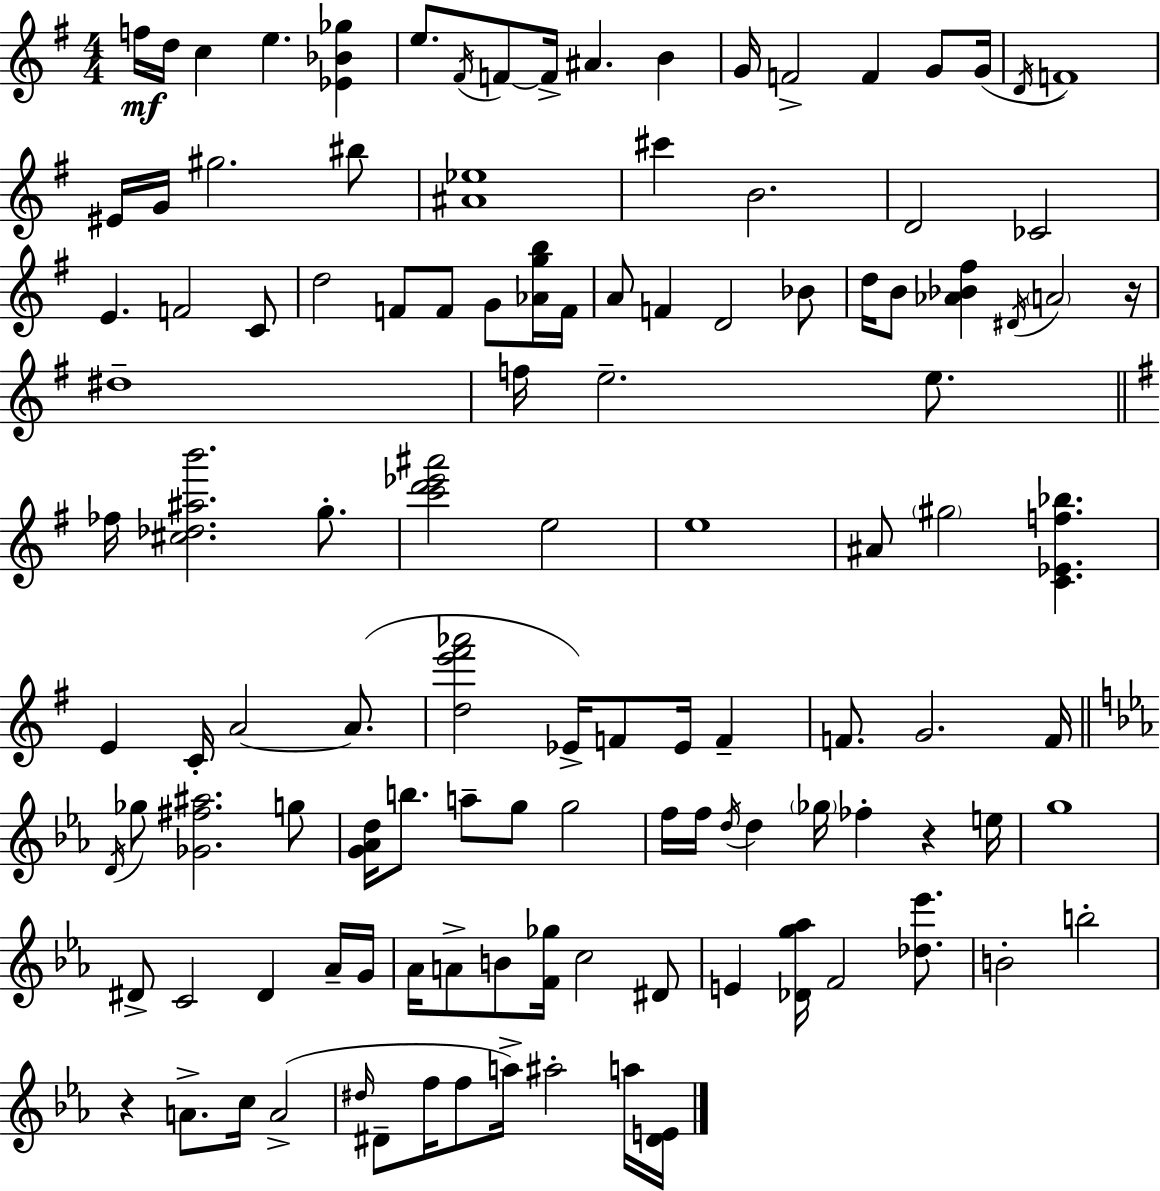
X:1
T:
M:4/4
L:1/8
K:G
!mf!=f/2 d/2 c2 e3 [_E_B_g]2 | e3/2 {/F/2} =F- !accent!=F/2 ^A3 B2 | G/2 !accent!=F4 =F2 G (G/2 | {/D/2} =F8) |
^E/2 G/2 ^g6 ^b | [^A_e]8 | ^c'2 B6 | D4 _C4 |
E3 =F4 C | d4 =F =F G [_Agb]/2 =F/2 | A =F2 D4 _B | d/2 B [_A_Bf]2 {/^D/2} =A4 z/2 |
!tenuto!^d8 | =f/2 !tenuto!e6 e3/2 ||
K:G
_f/2 [^c_d^ab']6 .g3/2 | [c'd'_e'^a']4 =e4 | e8 | ^A ^g4 [C_E=f_b]3 |
E2 .C/2 A4- (A3/2 | [de'f'_a']4 !accent!_E/2) =F _E/2 !tenuto!=F2 | =F3/2 G6 =F/2 ||
K:Eb
{/D/2} _g [_G^f^a]6 =g | [GAd]/2 =b3/2 !tenuto!=a g g4 | f/2 f/2 {/d/2} d2 _g/2 ._f2 z2 =e/2 | g8 |
!accent!^D C4 ^D2 !tenuto!A/2 G/2 | A/2 !accent!=A =B [F_g]/2 c4 ^D | =E2 [_Dga]/2 F4 [_d_e']3/2 | .=B4 .=b4 |
z2 !accent!=A3/2 c/2 (!accent!=A4 | {^d/2} !tenuto!^D f/2 f !accent!=a/2) .^a4 =a/2 [^D=E]/2 |]